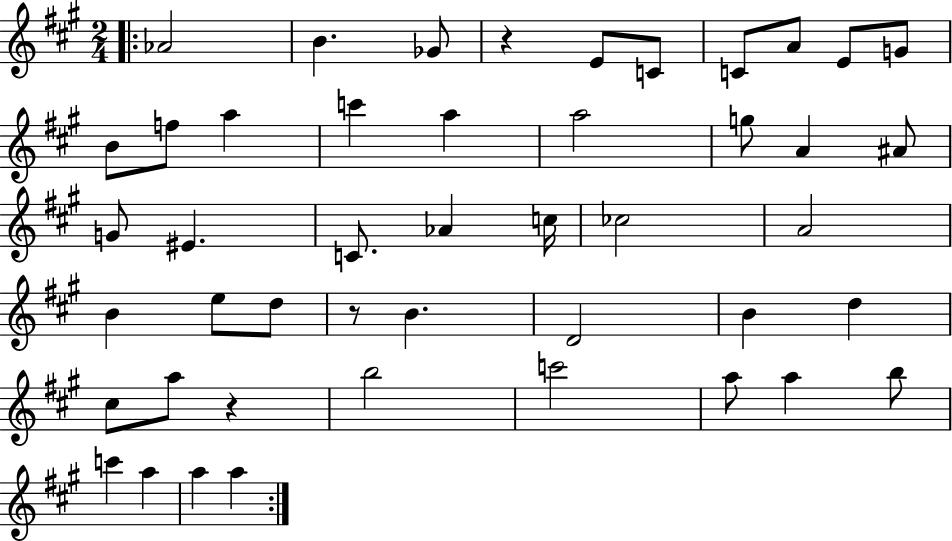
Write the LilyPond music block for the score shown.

{
  \clef treble
  \numericTimeSignature
  \time 2/4
  \key a \major
  \repeat volta 2 { \bar ".|:" aes'2 | b'4. ges'8 | r4 e'8 c'8 | c'8 a'8 e'8 g'8 | \break b'8 f''8 a''4 | c'''4 a''4 | a''2 | g''8 a'4 ais'8 | \break g'8 eis'4. | c'8. aes'4 c''16 | ces''2 | a'2 | \break b'4 e''8 d''8 | r8 b'4. | d'2 | b'4 d''4 | \break cis''8 a''8 r4 | b''2 | c'''2 | a''8 a''4 b''8 | \break c'''4 a''4 | a''4 a''4 | }
}